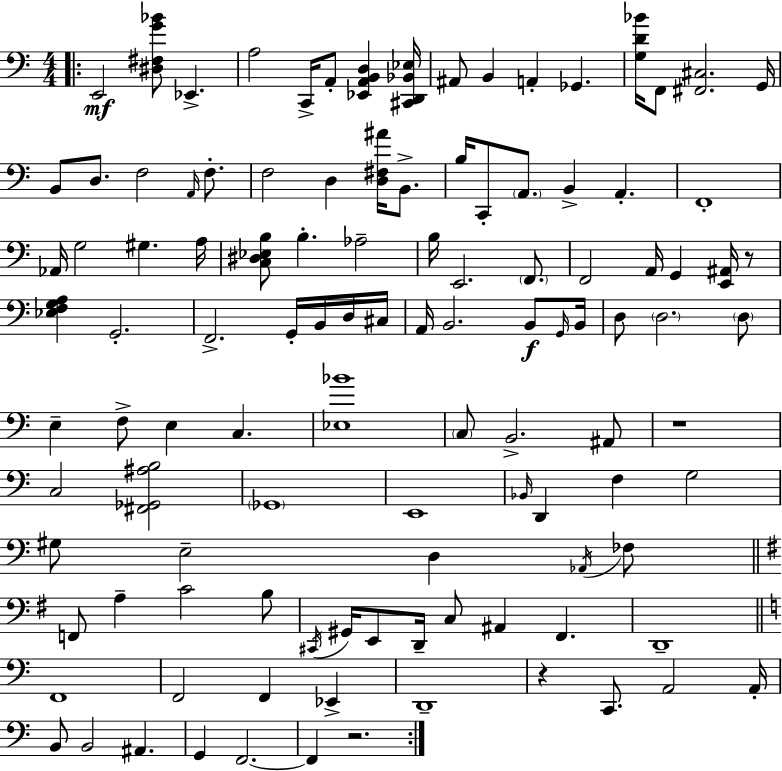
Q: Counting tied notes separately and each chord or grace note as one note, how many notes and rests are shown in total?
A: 111